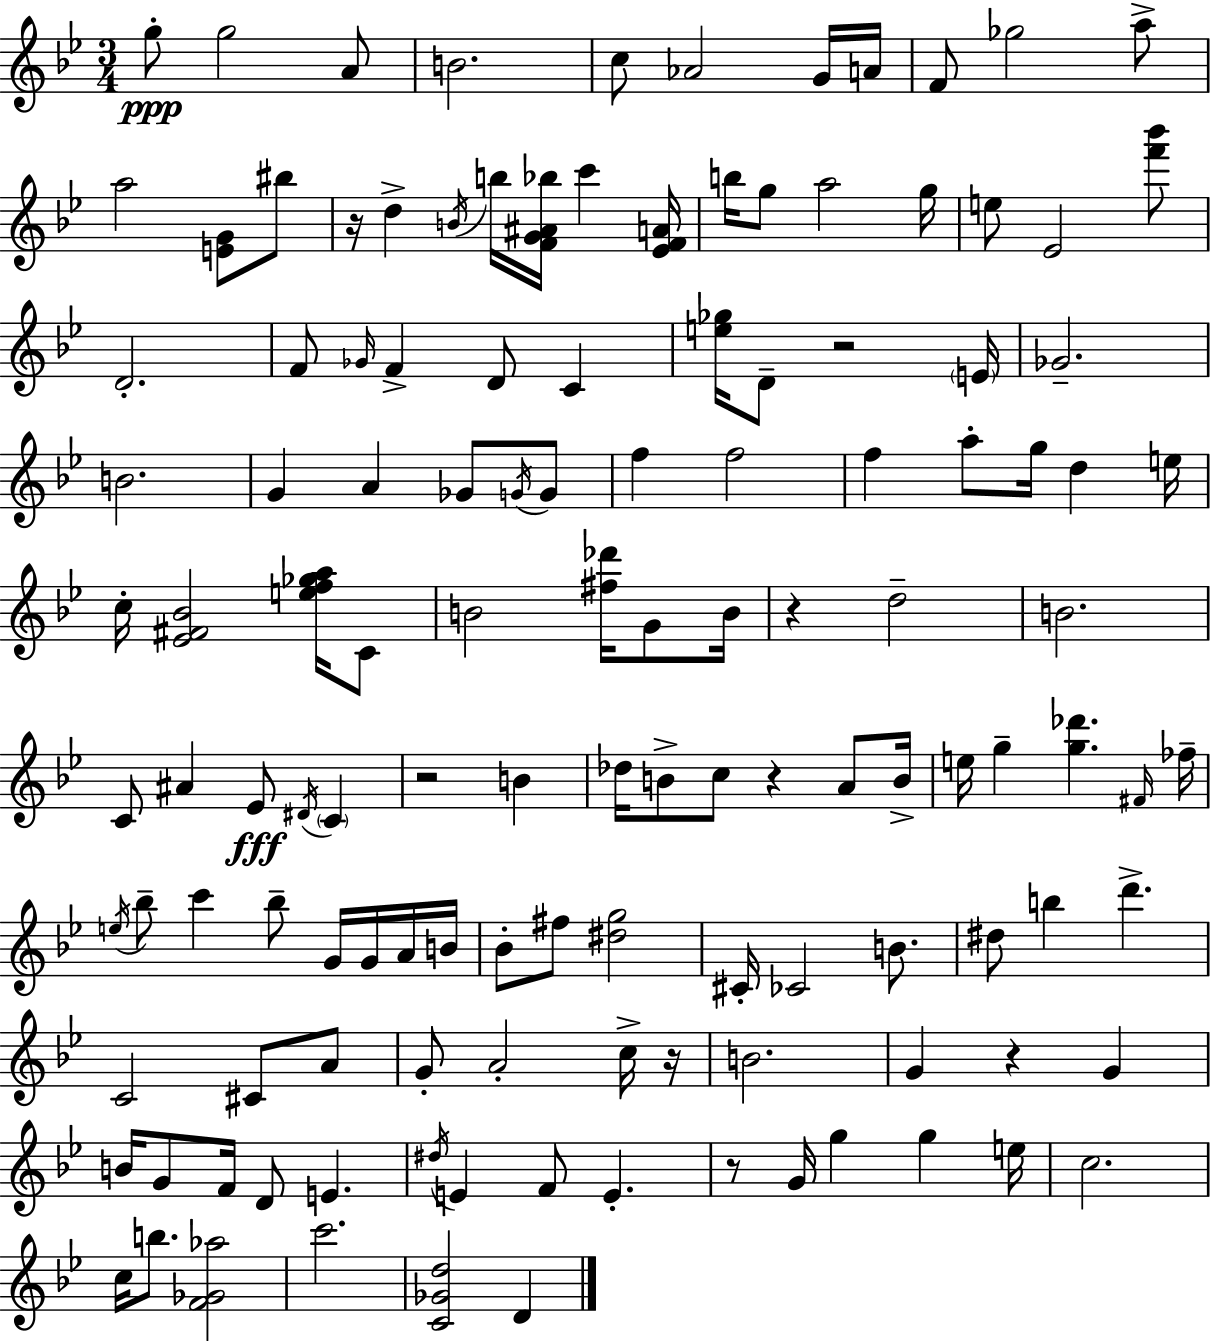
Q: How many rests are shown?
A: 8